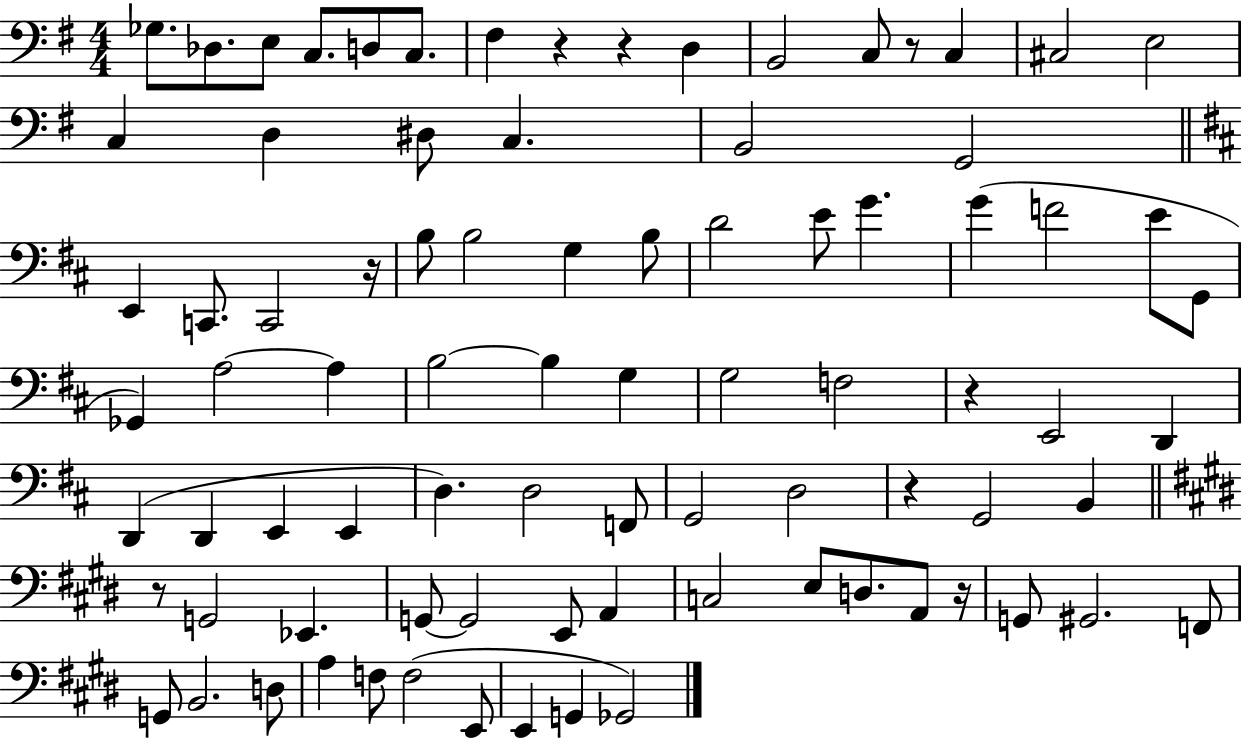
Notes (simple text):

Gb3/e. Db3/e. E3/e C3/e. D3/e C3/e. F#3/q R/q R/q D3/q B2/h C3/e R/e C3/q C#3/h E3/h C3/q D3/q D#3/e C3/q. B2/h G2/h E2/q C2/e. C2/h R/s B3/e B3/h G3/q B3/e D4/h E4/e G4/q. G4/q F4/h E4/e G2/e Gb2/q A3/h A3/q B3/h B3/q G3/q G3/h F3/h R/q E2/h D2/q D2/q D2/q E2/q E2/q D3/q. D3/h F2/e G2/h D3/h R/q G2/h B2/q R/e G2/h Eb2/q. G2/e G2/h E2/e A2/q C3/h E3/e D3/e. A2/e R/s G2/e G#2/h. F2/e G2/e B2/h. D3/e A3/q F3/e F3/h E2/e E2/q G2/q Gb2/h